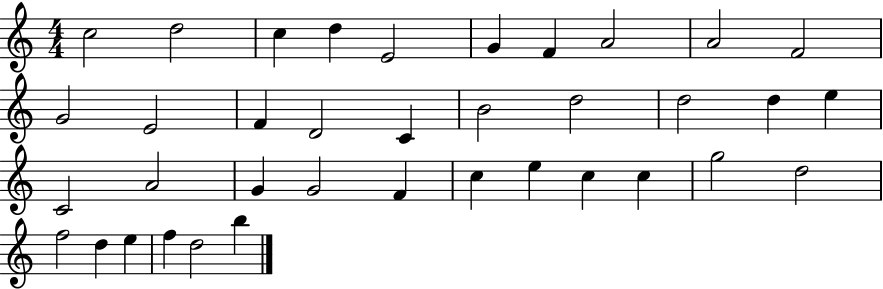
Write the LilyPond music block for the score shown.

{
  \clef treble
  \numericTimeSignature
  \time 4/4
  \key c \major
  c''2 d''2 | c''4 d''4 e'2 | g'4 f'4 a'2 | a'2 f'2 | \break g'2 e'2 | f'4 d'2 c'4 | b'2 d''2 | d''2 d''4 e''4 | \break c'2 a'2 | g'4 g'2 f'4 | c''4 e''4 c''4 c''4 | g''2 d''2 | \break f''2 d''4 e''4 | f''4 d''2 b''4 | \bar "|."
}